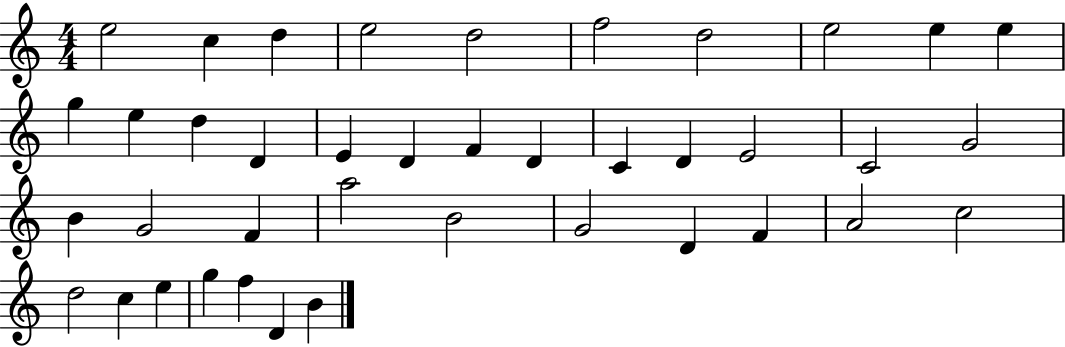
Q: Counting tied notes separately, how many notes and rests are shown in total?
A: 40